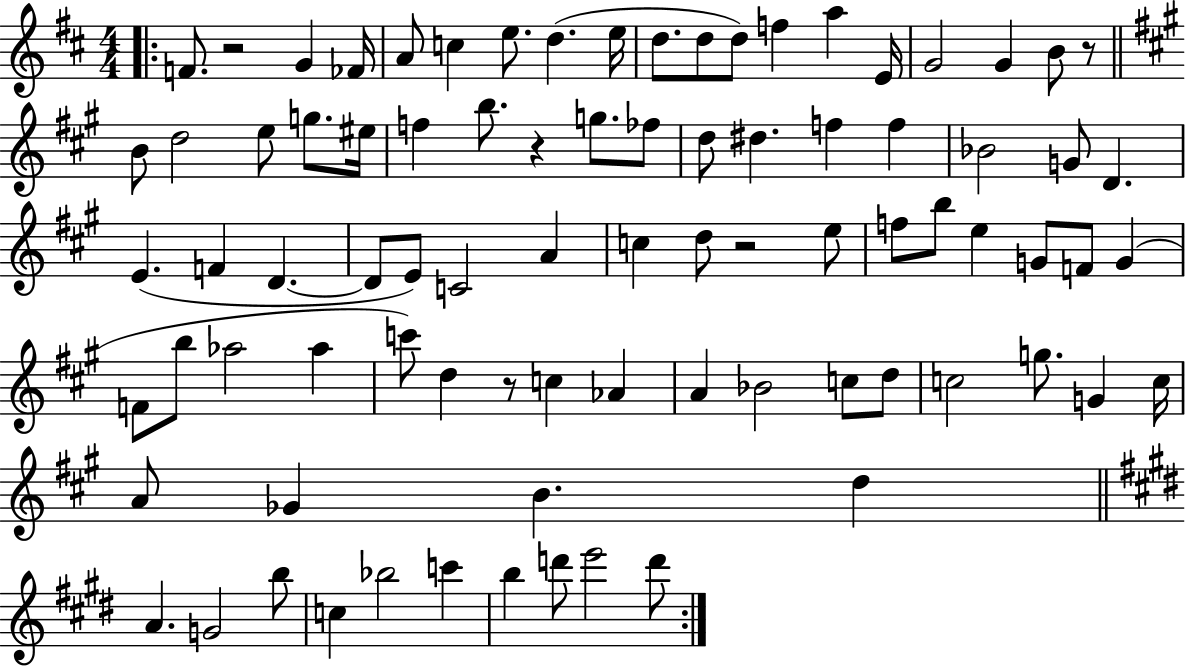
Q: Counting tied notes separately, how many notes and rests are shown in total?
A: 84